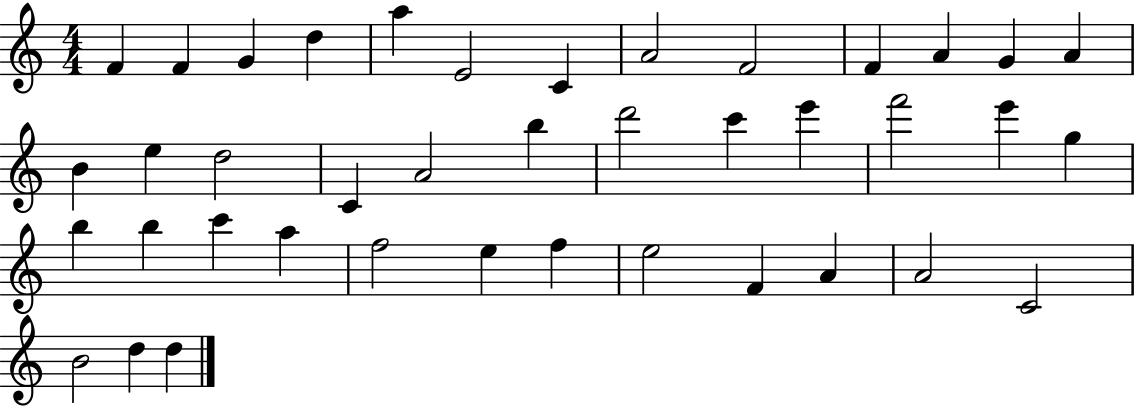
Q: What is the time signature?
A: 4/4